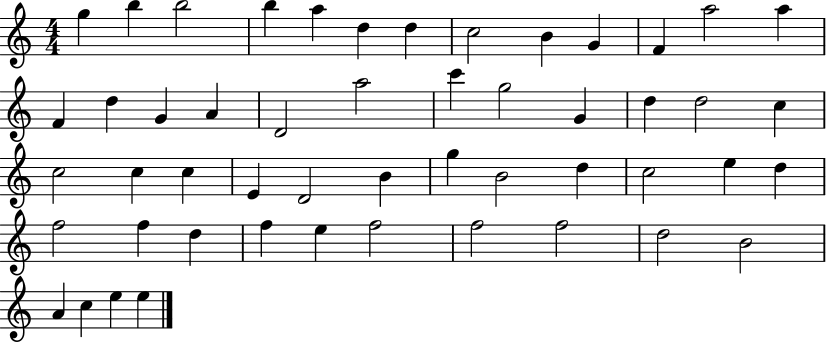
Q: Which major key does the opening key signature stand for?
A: C major